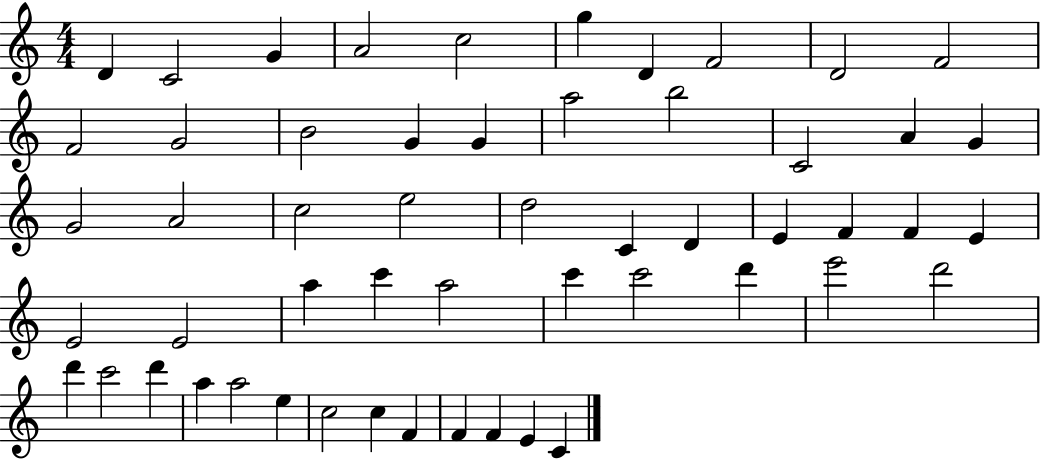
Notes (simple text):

D4/q C4/h G4/q A4/h C5/h G5/q D4/q F4/h D4/h F4/h F4/h G4/h B4/h G4/q G4/q A5/h B5/h C4/h A4/q G4/q G4/h A4/h C5/h E5/h D5/h C4/q D4/q E4/q F4/q F4/q E4/q E4/h E4/h A5/q C6/q A5/h C6/q C6/h D6/q E6/h D6/h D6/q C6/h D6/q A5/q A5/h E5/q C5/h C5/q F4/q F4/q F4/q E4/q C4/q